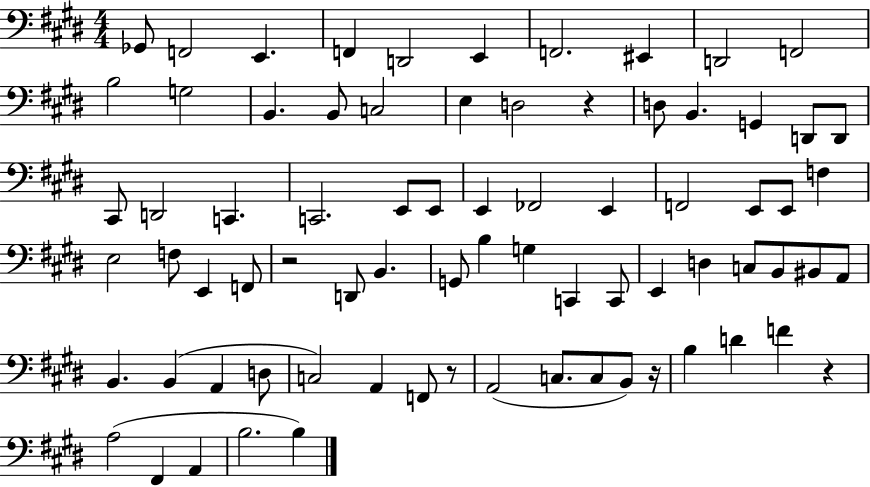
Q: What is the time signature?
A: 4/4